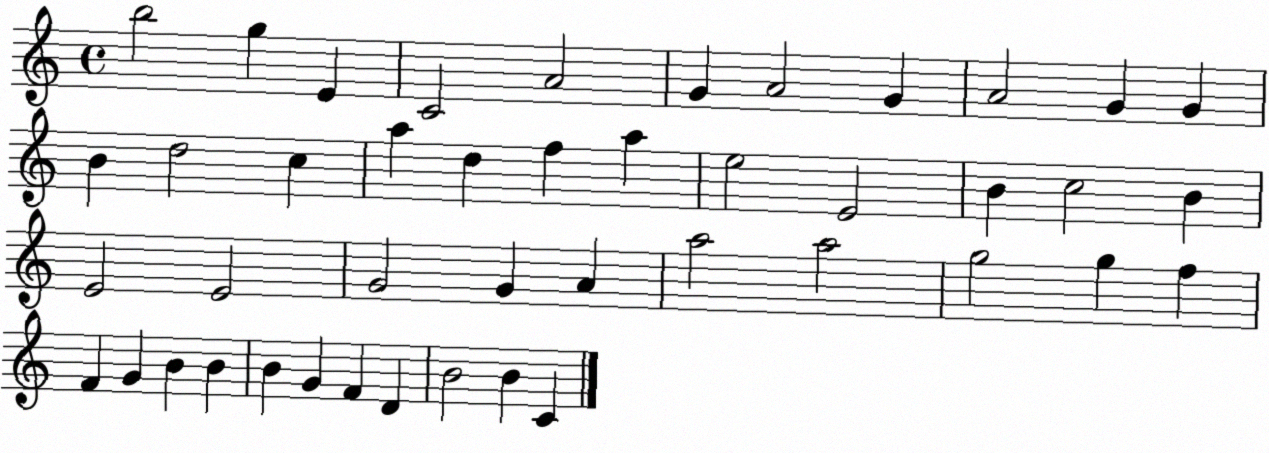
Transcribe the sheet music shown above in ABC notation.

X:1
T:
M:C
L:1/8
K:C
b4 g2 E2 | C4 A4 | G2 A4 G2 | A4 G2 G2 |
B2 d4 c2 | a2 d2 f2 a2 | e4 E4 | B2 c4 B2 |
E4 E4 | G4 G2 A2 | a4 a4 | g4 g2 f2 |
F2 G2 B2 B2 | B2 G2 F2 D2 | B4 B2 C2 |]